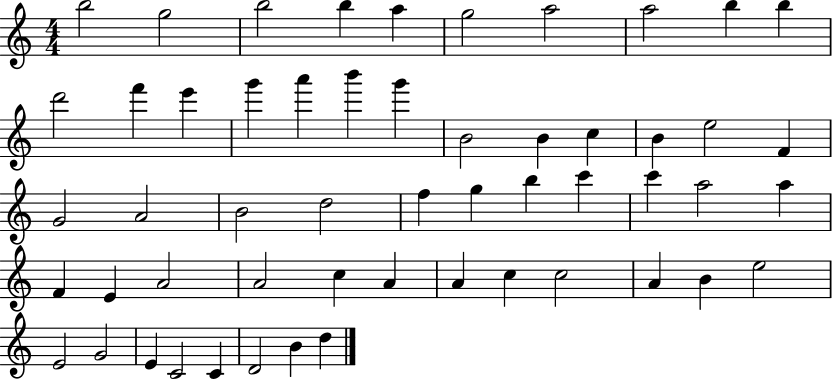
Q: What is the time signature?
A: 4/4